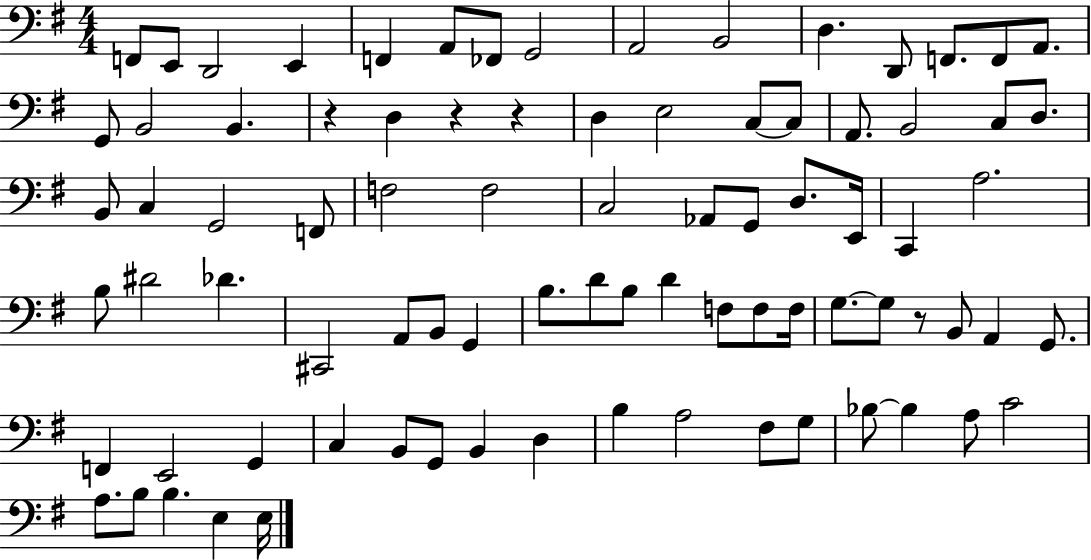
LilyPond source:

{
  \clef bass
  \numericTimeSignature
  \time 4/4
  \key g \major
  f,8 e,8 d,2 e,4 | f,4 a,8 fes,8 g,2 | a,2 b,2 | d4. d,8 f,8. f,8 a,8. | \break g,8 b,2 b,4. | r4 d4 r4 r4 | d4 e2 c8~ c8 | a,8. b,2 c8 d8. | \break b,8 c4 g,2 f,8 | f2 f2 | c2 aes,8 g,8 d8. e,16 | c,4 a2. | \break b8 dis'2 des'4. | cis,2 a,8 b,8 g,4 | b8. d'8 b8 d'4 f8 f8 f16 | g8.~ g8 r8 b,8 a,4 g,8. | \break f,4 e,2 g,4 | c4 b,8 g,8 b,4 d4 | b4 a2 fis8 g8 | bes8~ bes4 a8 c'2 | \break a8. b8 b4. e4 e16 | \bar "|."
}